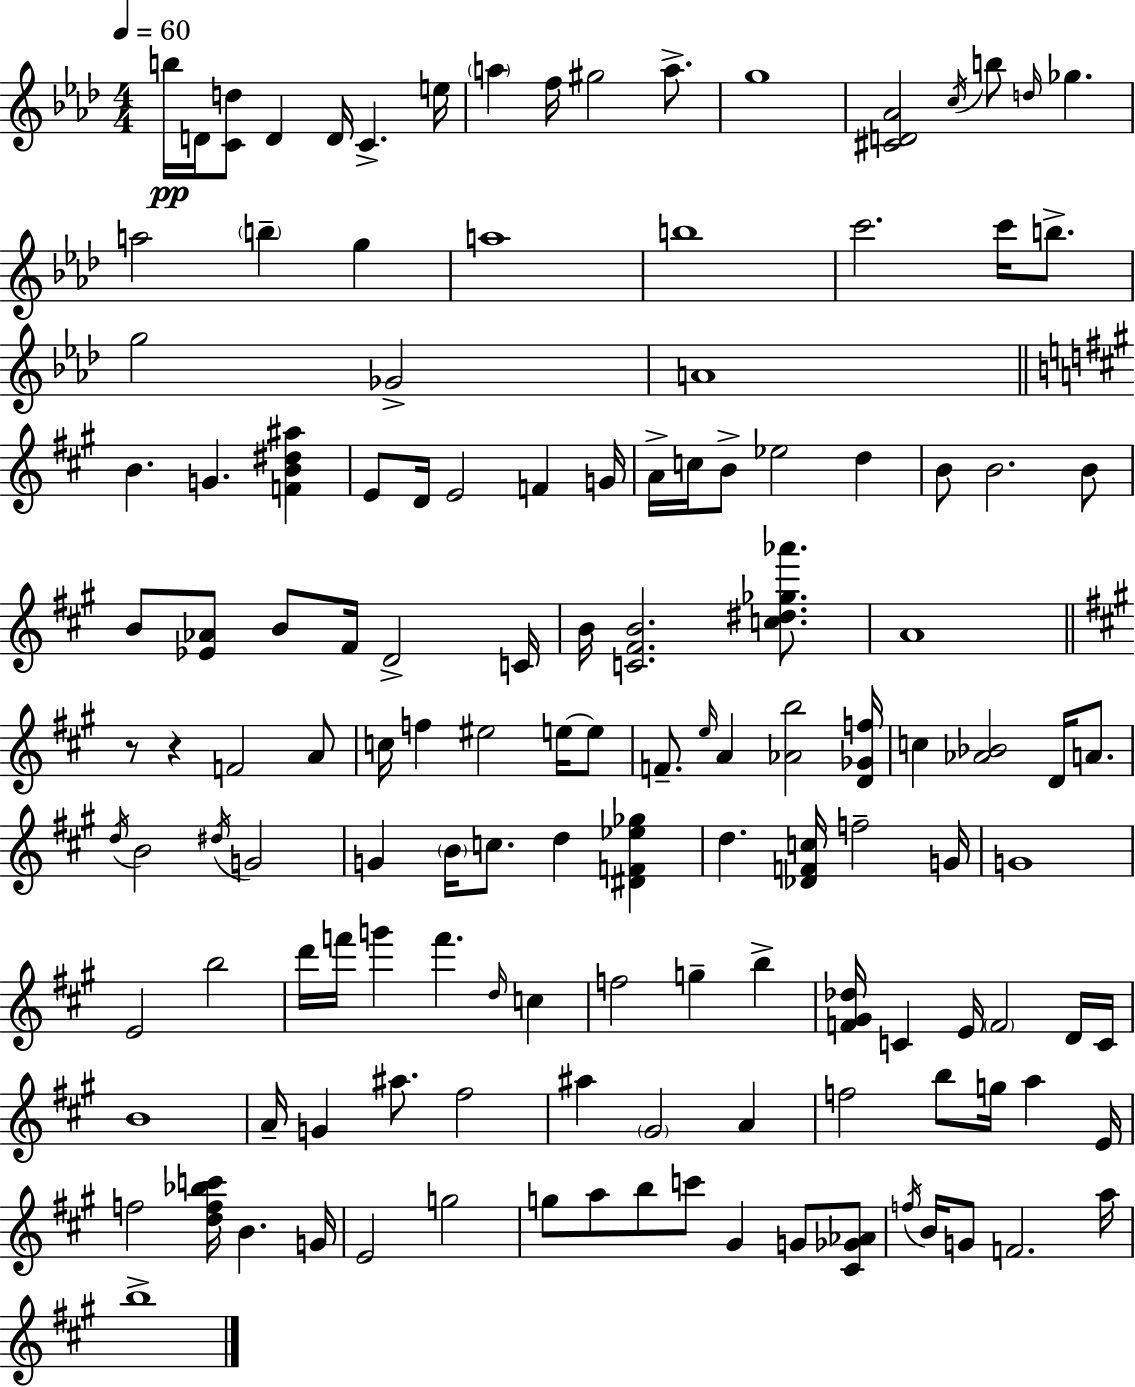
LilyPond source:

{
  \clef treble
  \numericTimeSignature
  \time 4/4
  \key aes \major
  \tempo 4 = 60
  b''16\pp d'16 <c' d''>8 d'4 d'16 c'4.-> e''16 | \parenthesize a''4 f''16 gis''2 a''8.-> | g''1 | <cis' d' aes'>2 \acciaccatura { c''16 } b''8 \grace { d''16 } ges''4. | \break a''2 \parenthesize b''4-- g''4 | a''1 | b''1 | c'''2. c'''16 b''8.-> | \break g''2 ges'2-> | a'1 | \bar "||" \break \key a \major b'4. g'4. <f' b' dis'' ais''>4 | e'8 d'16 e'2 f'4 g'16 | a'16-> c''16 b'8-> ees''2 d''4 | b'8 b'2. b'8 | \break b'8 <ees' aes'>8 b'8 fis'16 d'2-> c'16 | b'16 <c' fis' b'>2. <c'' dis'' ges'' aes'''>8. | a'1 | \bar "||" \break \key a \major r8 r4 f'2 a'8 | c''16 f''4 eis''2 e''16~ e''8 | f'8.-- \grace { e''16 } a'4 <aes' b''>2 <d' ges' f''>16 | c''4 <aes' bes'>2 d'16 a'8. | \break \acciaccatura { d''16 } b'2 \acciaccatura { dis''16 } g'2 | g'4 \parenthesize b'16 c''8. d''4 <dis' f' ees'' ges''>4 | d''4. <des' f' c''>16 f''2-- g'16 | g'1 | \break e'2 b''2 | d'''16 f'''16 g'''4 f'''4. \grace { d''16 } c''4 | f''2 g''4-- b''4-> | <f' gis' des''>16 c'4 e'16 \parenthesize f'2 d'16 c'16 | \break b'1 | a'16-- g'4 ais''8. fis''2 | ais''4 \parenthesize gis'2 a'4 | f''2 b''8 g''16 a''4 e'16 | \break f''2 <d'' f'' bes'' c'''>16 b'4. g'16 | e'2 g''2 | g''8 a''8 b''8 c'''8 gis'4 g'8 <cis' ges' aes'>8 | \acciaccatura { f''16 } b'16 g'8 f'2. a''16 | \break b''1-> | \bar "|."
}